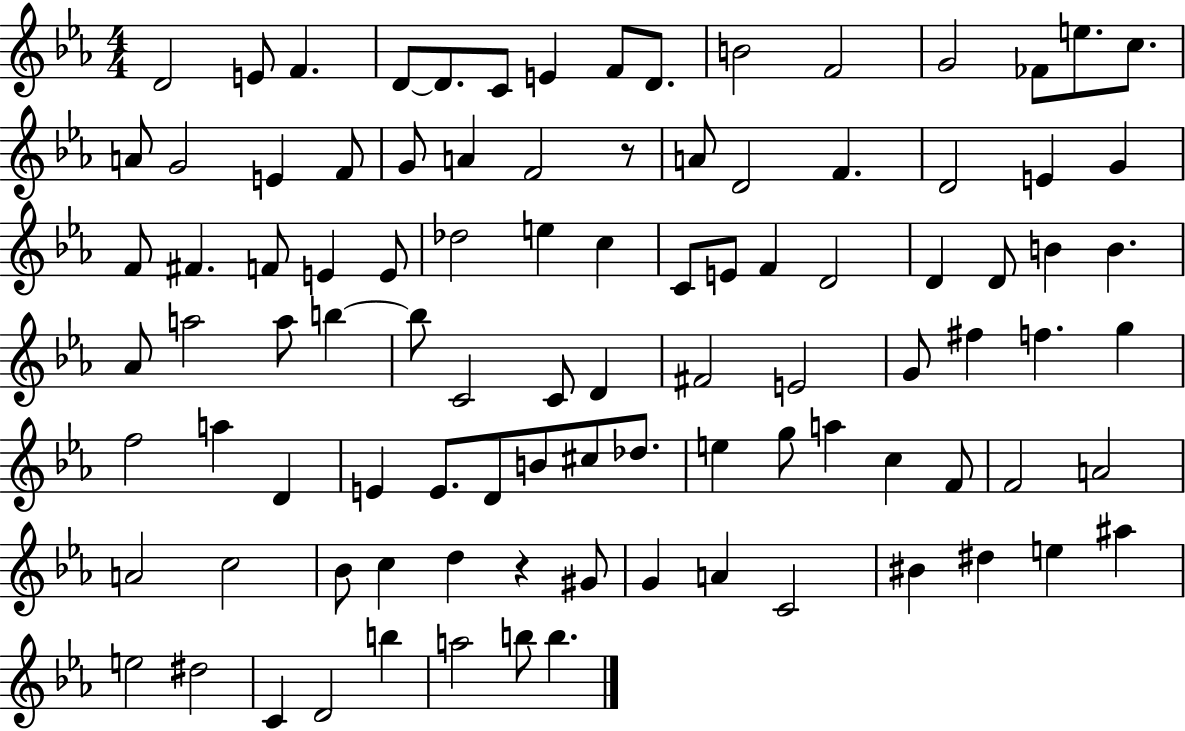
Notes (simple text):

D4/h E4/e F4/q. D4/e D4/e. C4/e E4/q F4/e D4/e. B4/h F4/h G4/h Fb4/e E5/e. C5/e. A4/e G4/h E4/q F4/e G4/e A4/q F4/h R/e A4/e D4/h F4/q. D4/h E4/q G4/q F4/e F#4/q. F4/e E4/q E4/e Db5/h E5/q C5/q C4/e E4/e F4/q D4/h D4/q D4/e B4/q B4/q. Ab4/e A5/h A5/e B5/q B5/e C4/h C4/e D4/q F#4/h E4/h G4/e F#5/q F5/q. G5/q F5/h A5/q D4/q E4/q E4/e. D4/e B4/e C#5/e Db5/e. E5/q G5/e A5/q C5/q F4/e F4/h A4/h A4/h C5/h Bb4/e C5/q D5/q R/q G#4/e G4/q A4/q C4/h B#4/q D#5/q E5/q A#5/q E5/h D#5/h C4/q D4/h B5/q A5/h B5/e B5/q.